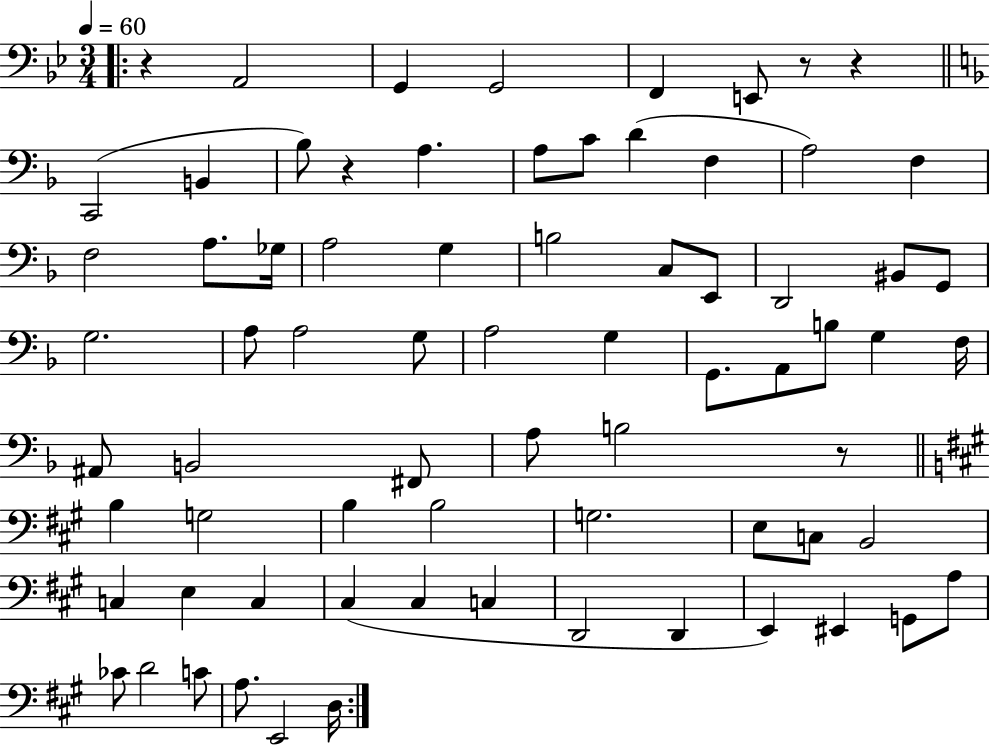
R/q A2/h G2/q G2/h F2/q E2/e R/e R/q C2/h B2/q Bb3/e R/q A3/q. A3/e C4/e D4/q F3/q A3/h F3/q F3/h A3/e. Gb3/s A3/h G3/q B3/h C3/e E2/e D2/h B#2/e G2/e G3/h. A3/e A3/h G3/e A3/h G3/q G2/e. A2/e B3/e G3/q F3/s A#2/e B2/h F#2/e A3/e B3/h R/e B3/q G3/h B3/q B3/h G3/h. E3/e C3/e B2/h C3/q E3/q C3/q C#3/q C#3/q C3/q D2/h D2/q E2/q E#2/q G2/e A3/e Cb4/e D4/h C4/e A3/e. E2/h D3/s